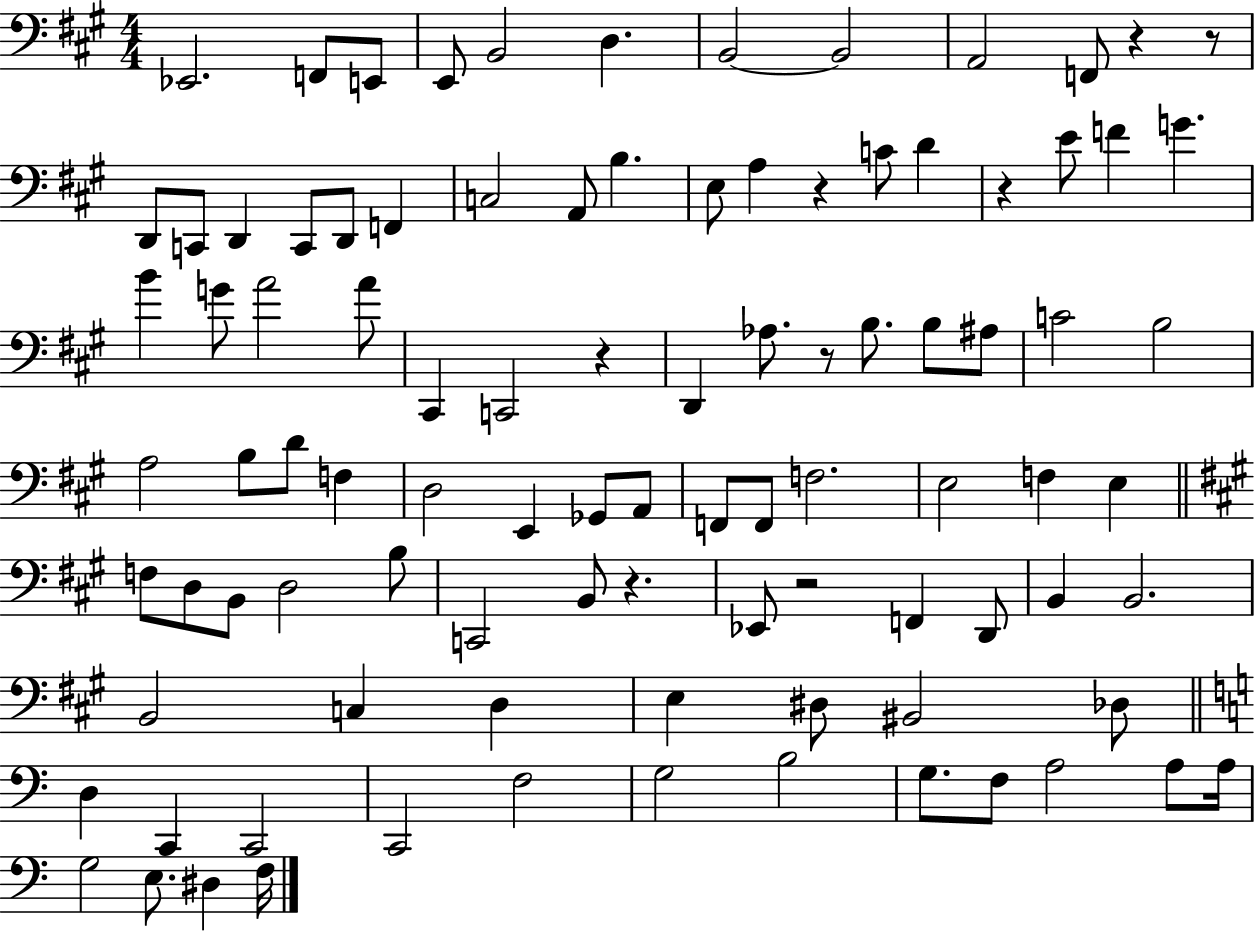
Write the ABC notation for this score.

X:1
T:
M:4/4
L:1/8
K:A clef=bass
_E,,6 =F,, =E,, | E,, B,,4 D,3 | B,,4- B,,4 | A,,4 =F,, z2 z |
D,, =C,, D,,2 =C,, D,, =F,,2 | =C,4 A,, B,3 | E, A,2 z2 =C D2 | z2 E =F2 =G3 |
B2 =G A4 A | C,,2 =C,,4 z2 | D,,2 _A,3/2 z B,3/2 B, ^A, | =C4 B,4 |
A,4 B, D =F,2 | D,4 E,,2 _G,, A,, | =F,, =F,, =F,6 | E,4 =F,2 E,2 ||
K:A clef=bass
=F, D, B,, D,4 B, | =C,,4 B,, z3 | _E,, z4 =F,,2 D,, | B,,2 B,,6 |
B,,4 =C,2 D,2 | E,2 ^D, ^B,,4 _D, ||
K:Am clef=bass
D,2 C,,2 C,,4 | C,,4 F,4 | G,4 B,4 | G,3/2 F, A,4 A, A,/2 |
G,4 E,3/2 ^D,2 F,/2 |]